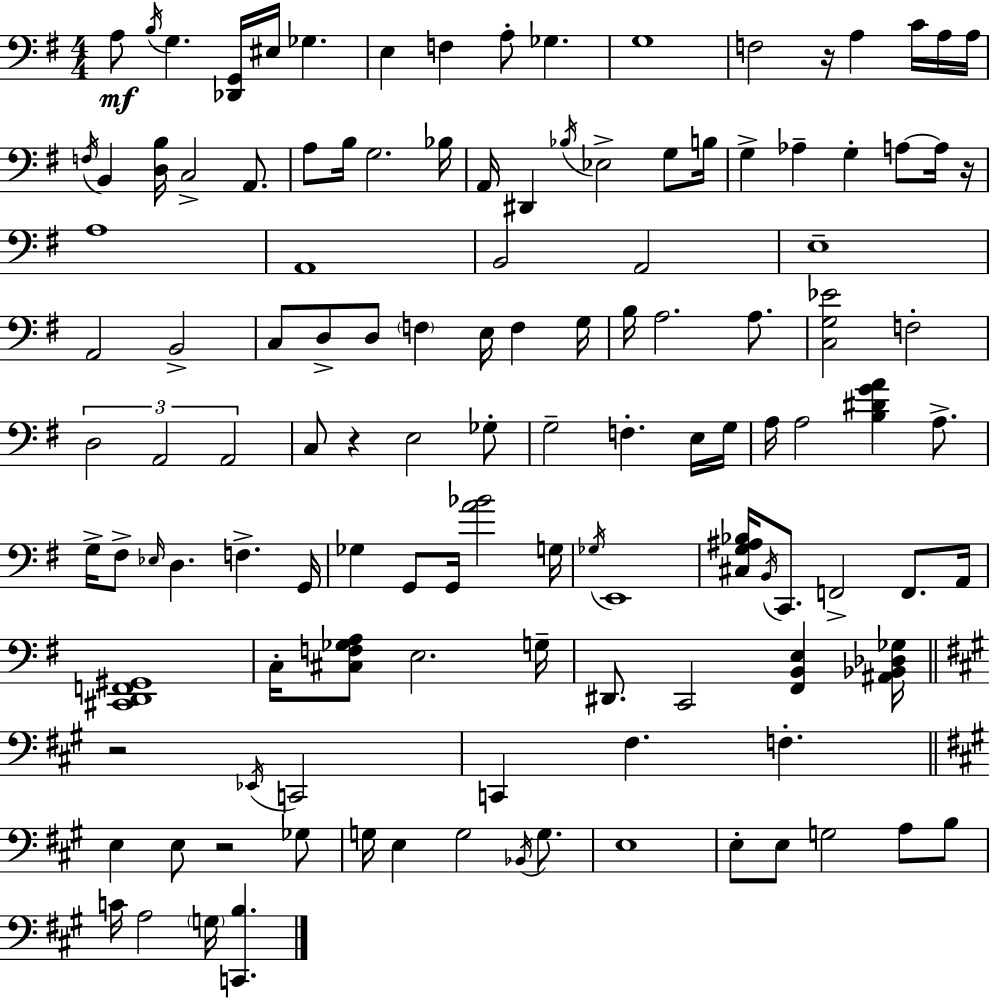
X:1
T:
M:4/4
L:1/8
K:Em clef=bass
!mf!A, {/B,/2} G,3 [_D,,G,,]/2 ^E,/2 _G,3 | E,2 =F,2 .A, _G,3 | G,8 | =F,4 z/2 A,2 C/2 A,/2 A,/2 |
{/=F,/2} B,,2 [D,B,]/2 !accent!C,4 A,,3/2 | A, B,/2 G,6 _B,/2 | A,,/2 ^D,,2 {/_B,/2} !accent!_E,4 G, =B,/2 | !accent!G,2 !tenuto!_A,2 .G,2 =A,- =A,/2 z/2 |
A,8 | A,,8 | B,,4 A,,4 | !tenuto!E,8 |
A,,4 !accent!B,,4 | C, !accent!D, D, =F,2 E,/2 =F,2 G,/2 | B,/2 A,6 A,3/2 | [C,G,_E]4 .=F,4 |
(3D,4 A,,4 A,,4 | C, z2 E,4 ._G, | !tenuto!G,4 .=F,3 E,/2 G,/2 | A,/2 A,4 [B,^DGA]2 !accent!A,3/2 |
!accent!G,/2 !accent!F, {_E,/2} D,3 !accent!=F,3 G,,/2 | _G,2 =G,, =G,,/2 [A_B]4 =G,/2 | {/_G,/2} E,,8 | [^C,G,^A,_B,]/2 {/=B,,/2} =C,,3/2 !accent!=F,,4 =F,,3/2 =A,,/2 |
[^C,,D,,=F,,^G,,]8 | .C,/2 [^C,=F,_G,A,] E,6 !tenuto!=G,/2 | ^D,,3/2 C,,4 [F,,B,,E,]2 [^A,,_B,,_D,_G,]/2 ||
K:A clef=bass
z4 {/_E,,/2} =C,,4 | =C,,2 F,3 .=F,3 ||
K:A clef=bass
E,2 E, z4 _G, | =G,/2 E,2 =G,4 {/_B,,/2} =G,3/2 | E,8 | .E, E, =G,4 A, B, |
=C/2 A,4 =G,/2 [=C,,B,]3 |]